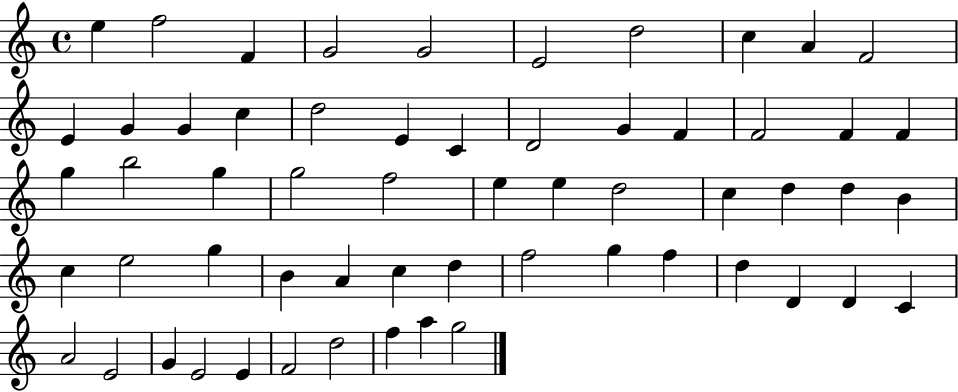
X:1
T:
M:C
L:1/8
K:C
e2 f4 F2 | G4 G4 | E4 d4 | c2 A2 F4 |
E2 G2 G2 c2 | d4 E2 C2 | D4 G2 F2 | F4 F2 F2 |
g2 b4 g2 | g4 f4 | e2 e2 d4 | c2 d2 d2 B2 |
c2 e4 g2 | B2 A2 c2 d2 | f4 g2 f2 | d2 D2 D2 C2 |
A4 E4 | G2 E4 E2 | F4 d4 | f2 a2 g4 |]